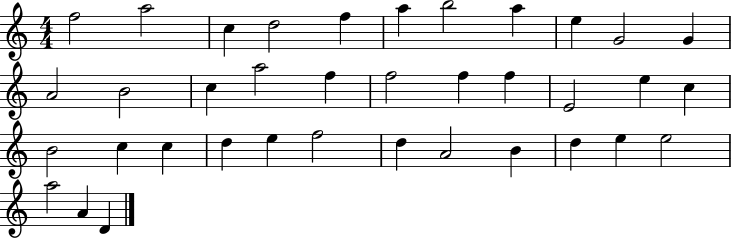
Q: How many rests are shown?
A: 0